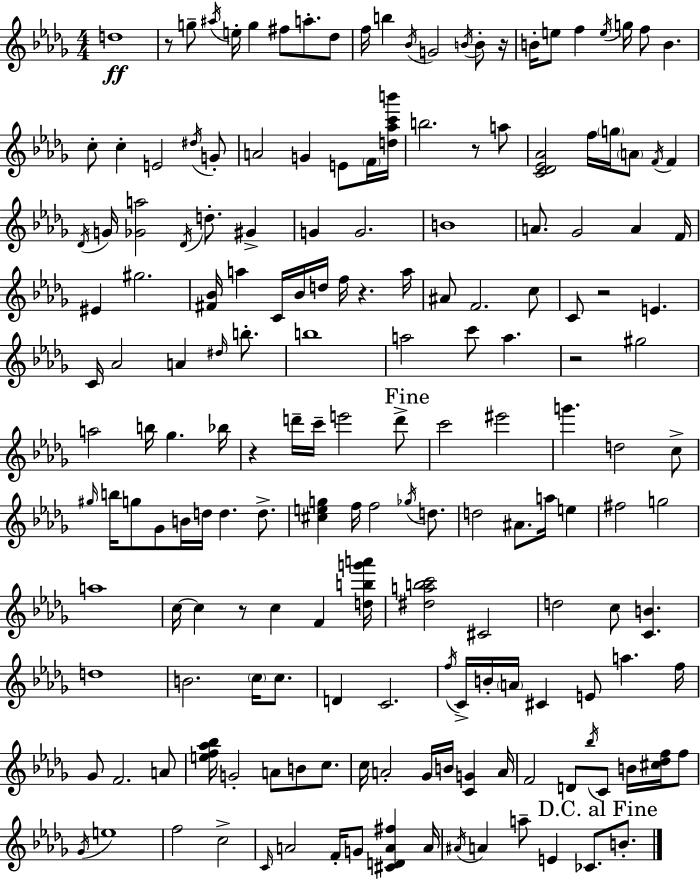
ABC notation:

X:1
T:
M:4/4
L:1/8
K:Bbm
!ff!=d8 | z !tenuto!=g {/^a/2} .=e/2 =g2 ^f .=a3/2 d | f/2 =b2 {/_B/2} =G4 {/=B/2} .=B z/2 | .=B/2 =e f2 {/=e/2} =g/2 f =B3 |
.c .c2 =E4 {/^d/2} .=G | =A4 =G2 =E F/2 [=d_ac'=b']/2 | =b6 z =a | [CDEA]4 f/2 =g/2 =A {/F/2} F2 |
{/D/2} =G/2 [_G=a]4 {/D/2} .=d3/2 !accent!^G2 | =G2 =G6 | =B8 | =A3/2 G4 =A2 F/2 |
^E2 ^g6 | [^FB]/2 =a2 C/2 B/2 =d/2 =f/2 z3 =a/2 | ^A F6 c | C z4 =E3 |
C/2 A4 =A2 {^d/2} .=b3/2 | =b8 | =a4 c' =a3 | z4 ^g4 |
=a4 =b/2 g3 _b/2 | z2 !tenuto!=d'/2 !tenuto!c'/2 =e'4 !accent!=d' "^Fine"| c'4 ^e'4 | =g'3 =d4 !accent!c |
{^g/2} =b/2 =g _G =B/2 =d/2 =d3 !accent!=d3/2 | [^c=e=g]2 f/2 f4 {/_g/2} =d3/2 | =d4 ^A3/2 =a/2 =e2 | ^f4 =g4 |
=a8 | c/2- c2 z c2 F2 [=d=b=g'=a']/2 | [^d=a=bc']4 ^C4 | =d4 c [C=B]3 |
=d8 | =B6 c/2 c3/2 | =D2 C6 | {/f/2} !accent!C/2 .=B/2 =A/2 ^C2 =E =a3 f/2 |
G F6 =A | [=efab]/2 .=G4 =A =B c3/2 | c/2 .=A4 G/2 =B/2 [C=G]2 =A/2 | F4 =D {/b/2} C =B/2 [^c_df]/2 f |
{/G/2} =e8 | f4 !accent!c4 | {C/2} =A4 .F/2 =G [^C=D=A^f]2 =A/2 | {/^A/2} =A2 !tenuto!=a =E2 _C3/2 .=B3/2 "^D.C. al Fine"|]